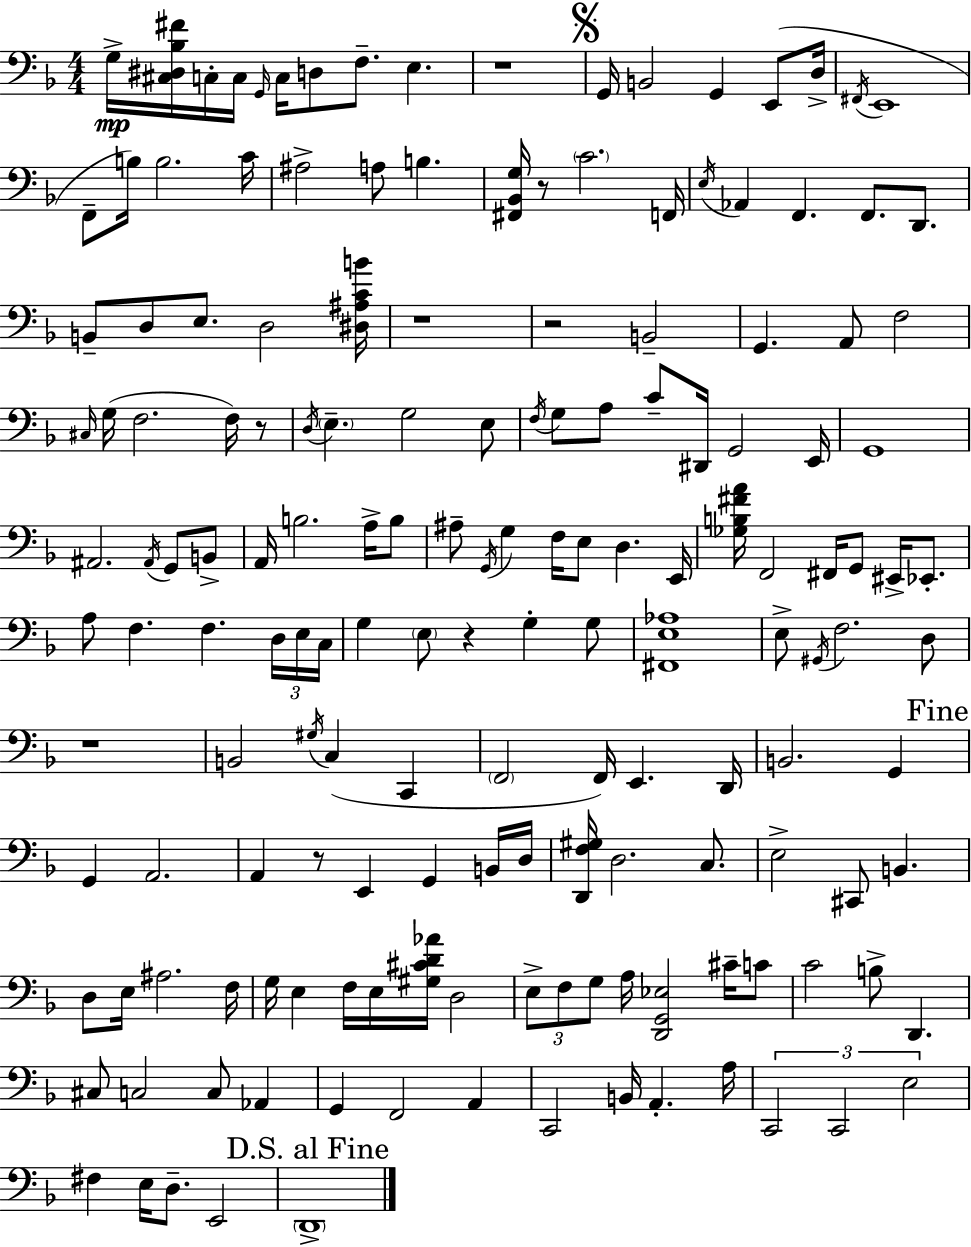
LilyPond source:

{
  \clef bass
  \numericTimeSignature
  \time 4/4
  \key f \major
  g16->\mp <cis dis bes fis'>16 c16-. c16 \grace { g,16 } c16 d8 f8.-- e4. | r1 | \mark \markup { \musicglyph "scripts.segno" } g,16 b,2 g,4 e,8( d16-> | \acciaccatura { fis,16 } e,1 | \break f,8-- b16) b2. c'16 | ais2-> a8 b4. | <fis, bes, g>16 r8 \parenthesize c'2. f,16 | \acciaccatura { e16 } aes,4 f,4. f,8. d,8. | \break b,8-- d8 e8. d2 <dis ais c' b'>16 | r1 | r2 b,2-- | g,4. a,8 f2 | \break \grace { cis16 }( g16 f2. f16) r8 | \acciaccatura { d16 } \parenthesize e4.-- g2 e8 | \acciaccatura { f16 } g8 a8 c'8-- dis,16 g,2 e,16 | g,1 | \break ais,2. \acciaccatura { ais,16 } g,8 b,8-> | a,16 b2. a16-> b8 | ais8-- \acciaccatura { g,16 } g4 f16 e8 d4. e,16 | <ges b fis' a'>16 f,2 fis,16 g,8 eis,16-> ees,8.-. | \break a8 f4. f4. \tuplet 3/2 { d16 e16 c16 } | g4 \parenthesize e8 r4 g4-. g8 | <fis, e aes>1 | e8-> \acciaccatura { gis,16 } f2. d8 | \break r1 | b,2 \acciaccatura { gis16 } c4( c,4 | \parenthesize f,2 f,16) e,4. d,16 | b,2. g,4 | \break \once \override Score.RehearsalMark.break-visibility = #begin-of-line-invisible \once \override Score.RehearsalMark.self-alignment-X = #RIGHT \mark "Fine" g,4 a,2. | a,4 r8 e,4 g,4 b,16 d16 | <d, f gis>16 d2. c8. | e2-> cis,8 b,4. | \break d8 e16 ais2. f16 | g16 e4 f16 e16 <gis cis' d' aes'>16 d2 | \tuplet 3/2 { e8-> f8 g8 } a16 <d, g, ees>2 cis'16-- c'8 | c'2 b8-> d,4. | \break cis8 c2 c8 aes,4 | g,4 f,2 a,4 | c,2 b,16 a,4.-. a16 | \tuplet 3/2 { c,2 c,2 e2 } | \break fis4 e16 d8.-- e,2 | \parenthesize d,1-> | \once \override Score.RehearsalMark.break-visibility = #begin-of-line-invisible \once \override Score.RehearsalMark.self-alignment-X = #RIGHT \mark "D.S. al Fine" \bar "|."
}